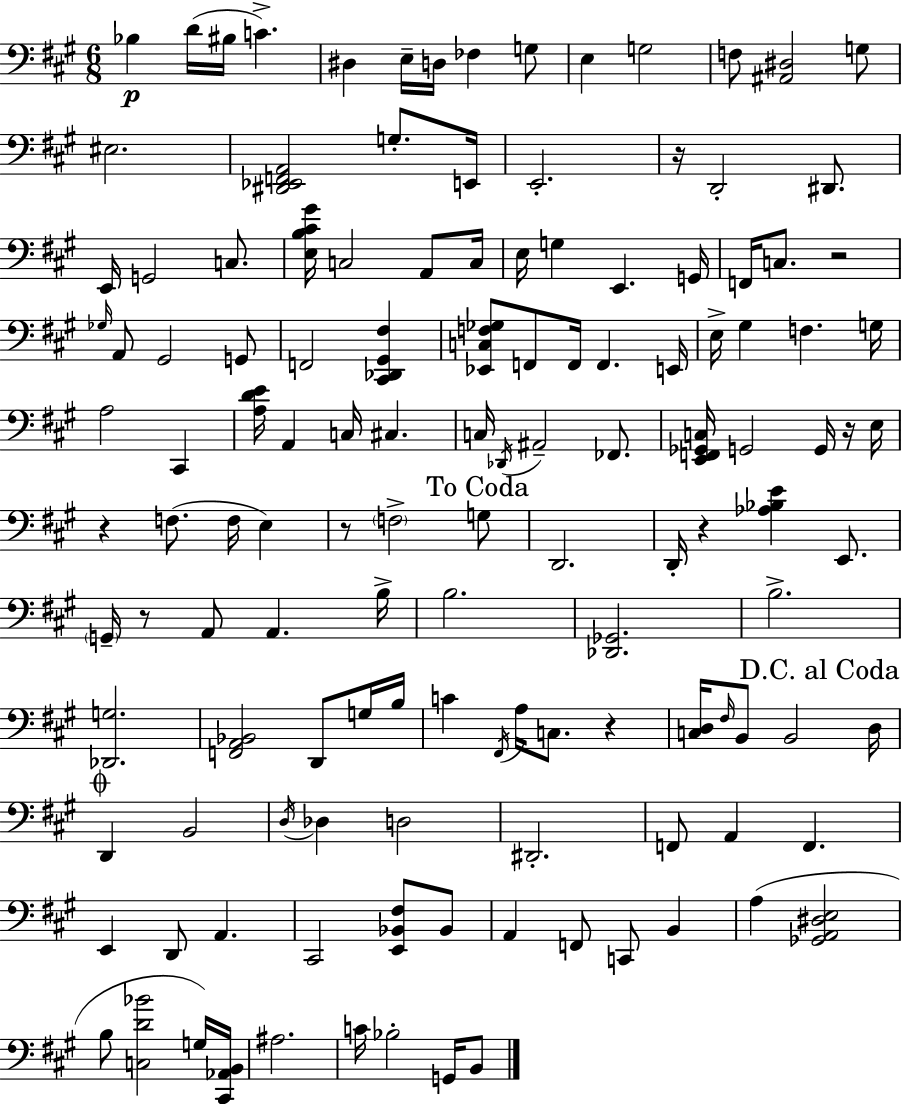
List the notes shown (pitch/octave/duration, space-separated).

Bb3/q D4/s B#3/s C4/q. D#3/q E3/s D3/s Fb3/q G3/e E3/q G3/h F3/e [A#2,D#3]/h G3/e E#3/h. [D#2,Eb2,F2,A2]/h G3/e. E2/s E2/h. R/s D2/h D#2/e. E2/s G2/h C3/e. [E3,B3,C#4,G#4]/s C3/h A2/e C3/s E3/s G3/q E2/q. G2/s F2/s C3/e. R/h {Gb3/s} A2/e G#2/h G2/e F2/h [C#2,Db2,G#2,F#3]/q [Eb2,C3,F3,Gb3]/e F2/e F2/s F2/q. E2/s E3/s G#3/q F3/q. G3/s A3/h C#2/q [A3,D4,E4]/s A2/q C3/s C#3/q. C3/s {Db2/s} A#2/h Fb2/e. [E2,F2,Gb2,C3]/s G2/h G2/s R/s E3/s R/q F3/e. F3/s E3/q R/e F3/h G3/e D2/h. D2/s R/q [Ab3,Bb3,E4]/q E2/e. G2/s R/e A2/e A2/q. B3/s B3/h. [Db2,Gb2]/h. B3/h. [Db2,G3]/h. [F2,A2,Bb2]/h D2/e G3/s B3/s C4/q {F#2/s} A3/s C3/e. R/q [C3,D3]/s {F#3/s} B2/e B2/h D3/s D2/q B2/h {D3/s} Db3/q D3/h D#2/h. F2/e A2/q F2/q. E2/q D2/e A2/q. C#2/h [E2,Bb2,F#3]/e Bb2/e A2/q F2/e C2/e B2/q A3/q [Gb2,A2,D#3,E3]/h B3/e [C3,D4,Bb4]/h G3/s [C#2,Ab2,B2]/s A#3/h. C4/s Bb3/h G2/s B2/e